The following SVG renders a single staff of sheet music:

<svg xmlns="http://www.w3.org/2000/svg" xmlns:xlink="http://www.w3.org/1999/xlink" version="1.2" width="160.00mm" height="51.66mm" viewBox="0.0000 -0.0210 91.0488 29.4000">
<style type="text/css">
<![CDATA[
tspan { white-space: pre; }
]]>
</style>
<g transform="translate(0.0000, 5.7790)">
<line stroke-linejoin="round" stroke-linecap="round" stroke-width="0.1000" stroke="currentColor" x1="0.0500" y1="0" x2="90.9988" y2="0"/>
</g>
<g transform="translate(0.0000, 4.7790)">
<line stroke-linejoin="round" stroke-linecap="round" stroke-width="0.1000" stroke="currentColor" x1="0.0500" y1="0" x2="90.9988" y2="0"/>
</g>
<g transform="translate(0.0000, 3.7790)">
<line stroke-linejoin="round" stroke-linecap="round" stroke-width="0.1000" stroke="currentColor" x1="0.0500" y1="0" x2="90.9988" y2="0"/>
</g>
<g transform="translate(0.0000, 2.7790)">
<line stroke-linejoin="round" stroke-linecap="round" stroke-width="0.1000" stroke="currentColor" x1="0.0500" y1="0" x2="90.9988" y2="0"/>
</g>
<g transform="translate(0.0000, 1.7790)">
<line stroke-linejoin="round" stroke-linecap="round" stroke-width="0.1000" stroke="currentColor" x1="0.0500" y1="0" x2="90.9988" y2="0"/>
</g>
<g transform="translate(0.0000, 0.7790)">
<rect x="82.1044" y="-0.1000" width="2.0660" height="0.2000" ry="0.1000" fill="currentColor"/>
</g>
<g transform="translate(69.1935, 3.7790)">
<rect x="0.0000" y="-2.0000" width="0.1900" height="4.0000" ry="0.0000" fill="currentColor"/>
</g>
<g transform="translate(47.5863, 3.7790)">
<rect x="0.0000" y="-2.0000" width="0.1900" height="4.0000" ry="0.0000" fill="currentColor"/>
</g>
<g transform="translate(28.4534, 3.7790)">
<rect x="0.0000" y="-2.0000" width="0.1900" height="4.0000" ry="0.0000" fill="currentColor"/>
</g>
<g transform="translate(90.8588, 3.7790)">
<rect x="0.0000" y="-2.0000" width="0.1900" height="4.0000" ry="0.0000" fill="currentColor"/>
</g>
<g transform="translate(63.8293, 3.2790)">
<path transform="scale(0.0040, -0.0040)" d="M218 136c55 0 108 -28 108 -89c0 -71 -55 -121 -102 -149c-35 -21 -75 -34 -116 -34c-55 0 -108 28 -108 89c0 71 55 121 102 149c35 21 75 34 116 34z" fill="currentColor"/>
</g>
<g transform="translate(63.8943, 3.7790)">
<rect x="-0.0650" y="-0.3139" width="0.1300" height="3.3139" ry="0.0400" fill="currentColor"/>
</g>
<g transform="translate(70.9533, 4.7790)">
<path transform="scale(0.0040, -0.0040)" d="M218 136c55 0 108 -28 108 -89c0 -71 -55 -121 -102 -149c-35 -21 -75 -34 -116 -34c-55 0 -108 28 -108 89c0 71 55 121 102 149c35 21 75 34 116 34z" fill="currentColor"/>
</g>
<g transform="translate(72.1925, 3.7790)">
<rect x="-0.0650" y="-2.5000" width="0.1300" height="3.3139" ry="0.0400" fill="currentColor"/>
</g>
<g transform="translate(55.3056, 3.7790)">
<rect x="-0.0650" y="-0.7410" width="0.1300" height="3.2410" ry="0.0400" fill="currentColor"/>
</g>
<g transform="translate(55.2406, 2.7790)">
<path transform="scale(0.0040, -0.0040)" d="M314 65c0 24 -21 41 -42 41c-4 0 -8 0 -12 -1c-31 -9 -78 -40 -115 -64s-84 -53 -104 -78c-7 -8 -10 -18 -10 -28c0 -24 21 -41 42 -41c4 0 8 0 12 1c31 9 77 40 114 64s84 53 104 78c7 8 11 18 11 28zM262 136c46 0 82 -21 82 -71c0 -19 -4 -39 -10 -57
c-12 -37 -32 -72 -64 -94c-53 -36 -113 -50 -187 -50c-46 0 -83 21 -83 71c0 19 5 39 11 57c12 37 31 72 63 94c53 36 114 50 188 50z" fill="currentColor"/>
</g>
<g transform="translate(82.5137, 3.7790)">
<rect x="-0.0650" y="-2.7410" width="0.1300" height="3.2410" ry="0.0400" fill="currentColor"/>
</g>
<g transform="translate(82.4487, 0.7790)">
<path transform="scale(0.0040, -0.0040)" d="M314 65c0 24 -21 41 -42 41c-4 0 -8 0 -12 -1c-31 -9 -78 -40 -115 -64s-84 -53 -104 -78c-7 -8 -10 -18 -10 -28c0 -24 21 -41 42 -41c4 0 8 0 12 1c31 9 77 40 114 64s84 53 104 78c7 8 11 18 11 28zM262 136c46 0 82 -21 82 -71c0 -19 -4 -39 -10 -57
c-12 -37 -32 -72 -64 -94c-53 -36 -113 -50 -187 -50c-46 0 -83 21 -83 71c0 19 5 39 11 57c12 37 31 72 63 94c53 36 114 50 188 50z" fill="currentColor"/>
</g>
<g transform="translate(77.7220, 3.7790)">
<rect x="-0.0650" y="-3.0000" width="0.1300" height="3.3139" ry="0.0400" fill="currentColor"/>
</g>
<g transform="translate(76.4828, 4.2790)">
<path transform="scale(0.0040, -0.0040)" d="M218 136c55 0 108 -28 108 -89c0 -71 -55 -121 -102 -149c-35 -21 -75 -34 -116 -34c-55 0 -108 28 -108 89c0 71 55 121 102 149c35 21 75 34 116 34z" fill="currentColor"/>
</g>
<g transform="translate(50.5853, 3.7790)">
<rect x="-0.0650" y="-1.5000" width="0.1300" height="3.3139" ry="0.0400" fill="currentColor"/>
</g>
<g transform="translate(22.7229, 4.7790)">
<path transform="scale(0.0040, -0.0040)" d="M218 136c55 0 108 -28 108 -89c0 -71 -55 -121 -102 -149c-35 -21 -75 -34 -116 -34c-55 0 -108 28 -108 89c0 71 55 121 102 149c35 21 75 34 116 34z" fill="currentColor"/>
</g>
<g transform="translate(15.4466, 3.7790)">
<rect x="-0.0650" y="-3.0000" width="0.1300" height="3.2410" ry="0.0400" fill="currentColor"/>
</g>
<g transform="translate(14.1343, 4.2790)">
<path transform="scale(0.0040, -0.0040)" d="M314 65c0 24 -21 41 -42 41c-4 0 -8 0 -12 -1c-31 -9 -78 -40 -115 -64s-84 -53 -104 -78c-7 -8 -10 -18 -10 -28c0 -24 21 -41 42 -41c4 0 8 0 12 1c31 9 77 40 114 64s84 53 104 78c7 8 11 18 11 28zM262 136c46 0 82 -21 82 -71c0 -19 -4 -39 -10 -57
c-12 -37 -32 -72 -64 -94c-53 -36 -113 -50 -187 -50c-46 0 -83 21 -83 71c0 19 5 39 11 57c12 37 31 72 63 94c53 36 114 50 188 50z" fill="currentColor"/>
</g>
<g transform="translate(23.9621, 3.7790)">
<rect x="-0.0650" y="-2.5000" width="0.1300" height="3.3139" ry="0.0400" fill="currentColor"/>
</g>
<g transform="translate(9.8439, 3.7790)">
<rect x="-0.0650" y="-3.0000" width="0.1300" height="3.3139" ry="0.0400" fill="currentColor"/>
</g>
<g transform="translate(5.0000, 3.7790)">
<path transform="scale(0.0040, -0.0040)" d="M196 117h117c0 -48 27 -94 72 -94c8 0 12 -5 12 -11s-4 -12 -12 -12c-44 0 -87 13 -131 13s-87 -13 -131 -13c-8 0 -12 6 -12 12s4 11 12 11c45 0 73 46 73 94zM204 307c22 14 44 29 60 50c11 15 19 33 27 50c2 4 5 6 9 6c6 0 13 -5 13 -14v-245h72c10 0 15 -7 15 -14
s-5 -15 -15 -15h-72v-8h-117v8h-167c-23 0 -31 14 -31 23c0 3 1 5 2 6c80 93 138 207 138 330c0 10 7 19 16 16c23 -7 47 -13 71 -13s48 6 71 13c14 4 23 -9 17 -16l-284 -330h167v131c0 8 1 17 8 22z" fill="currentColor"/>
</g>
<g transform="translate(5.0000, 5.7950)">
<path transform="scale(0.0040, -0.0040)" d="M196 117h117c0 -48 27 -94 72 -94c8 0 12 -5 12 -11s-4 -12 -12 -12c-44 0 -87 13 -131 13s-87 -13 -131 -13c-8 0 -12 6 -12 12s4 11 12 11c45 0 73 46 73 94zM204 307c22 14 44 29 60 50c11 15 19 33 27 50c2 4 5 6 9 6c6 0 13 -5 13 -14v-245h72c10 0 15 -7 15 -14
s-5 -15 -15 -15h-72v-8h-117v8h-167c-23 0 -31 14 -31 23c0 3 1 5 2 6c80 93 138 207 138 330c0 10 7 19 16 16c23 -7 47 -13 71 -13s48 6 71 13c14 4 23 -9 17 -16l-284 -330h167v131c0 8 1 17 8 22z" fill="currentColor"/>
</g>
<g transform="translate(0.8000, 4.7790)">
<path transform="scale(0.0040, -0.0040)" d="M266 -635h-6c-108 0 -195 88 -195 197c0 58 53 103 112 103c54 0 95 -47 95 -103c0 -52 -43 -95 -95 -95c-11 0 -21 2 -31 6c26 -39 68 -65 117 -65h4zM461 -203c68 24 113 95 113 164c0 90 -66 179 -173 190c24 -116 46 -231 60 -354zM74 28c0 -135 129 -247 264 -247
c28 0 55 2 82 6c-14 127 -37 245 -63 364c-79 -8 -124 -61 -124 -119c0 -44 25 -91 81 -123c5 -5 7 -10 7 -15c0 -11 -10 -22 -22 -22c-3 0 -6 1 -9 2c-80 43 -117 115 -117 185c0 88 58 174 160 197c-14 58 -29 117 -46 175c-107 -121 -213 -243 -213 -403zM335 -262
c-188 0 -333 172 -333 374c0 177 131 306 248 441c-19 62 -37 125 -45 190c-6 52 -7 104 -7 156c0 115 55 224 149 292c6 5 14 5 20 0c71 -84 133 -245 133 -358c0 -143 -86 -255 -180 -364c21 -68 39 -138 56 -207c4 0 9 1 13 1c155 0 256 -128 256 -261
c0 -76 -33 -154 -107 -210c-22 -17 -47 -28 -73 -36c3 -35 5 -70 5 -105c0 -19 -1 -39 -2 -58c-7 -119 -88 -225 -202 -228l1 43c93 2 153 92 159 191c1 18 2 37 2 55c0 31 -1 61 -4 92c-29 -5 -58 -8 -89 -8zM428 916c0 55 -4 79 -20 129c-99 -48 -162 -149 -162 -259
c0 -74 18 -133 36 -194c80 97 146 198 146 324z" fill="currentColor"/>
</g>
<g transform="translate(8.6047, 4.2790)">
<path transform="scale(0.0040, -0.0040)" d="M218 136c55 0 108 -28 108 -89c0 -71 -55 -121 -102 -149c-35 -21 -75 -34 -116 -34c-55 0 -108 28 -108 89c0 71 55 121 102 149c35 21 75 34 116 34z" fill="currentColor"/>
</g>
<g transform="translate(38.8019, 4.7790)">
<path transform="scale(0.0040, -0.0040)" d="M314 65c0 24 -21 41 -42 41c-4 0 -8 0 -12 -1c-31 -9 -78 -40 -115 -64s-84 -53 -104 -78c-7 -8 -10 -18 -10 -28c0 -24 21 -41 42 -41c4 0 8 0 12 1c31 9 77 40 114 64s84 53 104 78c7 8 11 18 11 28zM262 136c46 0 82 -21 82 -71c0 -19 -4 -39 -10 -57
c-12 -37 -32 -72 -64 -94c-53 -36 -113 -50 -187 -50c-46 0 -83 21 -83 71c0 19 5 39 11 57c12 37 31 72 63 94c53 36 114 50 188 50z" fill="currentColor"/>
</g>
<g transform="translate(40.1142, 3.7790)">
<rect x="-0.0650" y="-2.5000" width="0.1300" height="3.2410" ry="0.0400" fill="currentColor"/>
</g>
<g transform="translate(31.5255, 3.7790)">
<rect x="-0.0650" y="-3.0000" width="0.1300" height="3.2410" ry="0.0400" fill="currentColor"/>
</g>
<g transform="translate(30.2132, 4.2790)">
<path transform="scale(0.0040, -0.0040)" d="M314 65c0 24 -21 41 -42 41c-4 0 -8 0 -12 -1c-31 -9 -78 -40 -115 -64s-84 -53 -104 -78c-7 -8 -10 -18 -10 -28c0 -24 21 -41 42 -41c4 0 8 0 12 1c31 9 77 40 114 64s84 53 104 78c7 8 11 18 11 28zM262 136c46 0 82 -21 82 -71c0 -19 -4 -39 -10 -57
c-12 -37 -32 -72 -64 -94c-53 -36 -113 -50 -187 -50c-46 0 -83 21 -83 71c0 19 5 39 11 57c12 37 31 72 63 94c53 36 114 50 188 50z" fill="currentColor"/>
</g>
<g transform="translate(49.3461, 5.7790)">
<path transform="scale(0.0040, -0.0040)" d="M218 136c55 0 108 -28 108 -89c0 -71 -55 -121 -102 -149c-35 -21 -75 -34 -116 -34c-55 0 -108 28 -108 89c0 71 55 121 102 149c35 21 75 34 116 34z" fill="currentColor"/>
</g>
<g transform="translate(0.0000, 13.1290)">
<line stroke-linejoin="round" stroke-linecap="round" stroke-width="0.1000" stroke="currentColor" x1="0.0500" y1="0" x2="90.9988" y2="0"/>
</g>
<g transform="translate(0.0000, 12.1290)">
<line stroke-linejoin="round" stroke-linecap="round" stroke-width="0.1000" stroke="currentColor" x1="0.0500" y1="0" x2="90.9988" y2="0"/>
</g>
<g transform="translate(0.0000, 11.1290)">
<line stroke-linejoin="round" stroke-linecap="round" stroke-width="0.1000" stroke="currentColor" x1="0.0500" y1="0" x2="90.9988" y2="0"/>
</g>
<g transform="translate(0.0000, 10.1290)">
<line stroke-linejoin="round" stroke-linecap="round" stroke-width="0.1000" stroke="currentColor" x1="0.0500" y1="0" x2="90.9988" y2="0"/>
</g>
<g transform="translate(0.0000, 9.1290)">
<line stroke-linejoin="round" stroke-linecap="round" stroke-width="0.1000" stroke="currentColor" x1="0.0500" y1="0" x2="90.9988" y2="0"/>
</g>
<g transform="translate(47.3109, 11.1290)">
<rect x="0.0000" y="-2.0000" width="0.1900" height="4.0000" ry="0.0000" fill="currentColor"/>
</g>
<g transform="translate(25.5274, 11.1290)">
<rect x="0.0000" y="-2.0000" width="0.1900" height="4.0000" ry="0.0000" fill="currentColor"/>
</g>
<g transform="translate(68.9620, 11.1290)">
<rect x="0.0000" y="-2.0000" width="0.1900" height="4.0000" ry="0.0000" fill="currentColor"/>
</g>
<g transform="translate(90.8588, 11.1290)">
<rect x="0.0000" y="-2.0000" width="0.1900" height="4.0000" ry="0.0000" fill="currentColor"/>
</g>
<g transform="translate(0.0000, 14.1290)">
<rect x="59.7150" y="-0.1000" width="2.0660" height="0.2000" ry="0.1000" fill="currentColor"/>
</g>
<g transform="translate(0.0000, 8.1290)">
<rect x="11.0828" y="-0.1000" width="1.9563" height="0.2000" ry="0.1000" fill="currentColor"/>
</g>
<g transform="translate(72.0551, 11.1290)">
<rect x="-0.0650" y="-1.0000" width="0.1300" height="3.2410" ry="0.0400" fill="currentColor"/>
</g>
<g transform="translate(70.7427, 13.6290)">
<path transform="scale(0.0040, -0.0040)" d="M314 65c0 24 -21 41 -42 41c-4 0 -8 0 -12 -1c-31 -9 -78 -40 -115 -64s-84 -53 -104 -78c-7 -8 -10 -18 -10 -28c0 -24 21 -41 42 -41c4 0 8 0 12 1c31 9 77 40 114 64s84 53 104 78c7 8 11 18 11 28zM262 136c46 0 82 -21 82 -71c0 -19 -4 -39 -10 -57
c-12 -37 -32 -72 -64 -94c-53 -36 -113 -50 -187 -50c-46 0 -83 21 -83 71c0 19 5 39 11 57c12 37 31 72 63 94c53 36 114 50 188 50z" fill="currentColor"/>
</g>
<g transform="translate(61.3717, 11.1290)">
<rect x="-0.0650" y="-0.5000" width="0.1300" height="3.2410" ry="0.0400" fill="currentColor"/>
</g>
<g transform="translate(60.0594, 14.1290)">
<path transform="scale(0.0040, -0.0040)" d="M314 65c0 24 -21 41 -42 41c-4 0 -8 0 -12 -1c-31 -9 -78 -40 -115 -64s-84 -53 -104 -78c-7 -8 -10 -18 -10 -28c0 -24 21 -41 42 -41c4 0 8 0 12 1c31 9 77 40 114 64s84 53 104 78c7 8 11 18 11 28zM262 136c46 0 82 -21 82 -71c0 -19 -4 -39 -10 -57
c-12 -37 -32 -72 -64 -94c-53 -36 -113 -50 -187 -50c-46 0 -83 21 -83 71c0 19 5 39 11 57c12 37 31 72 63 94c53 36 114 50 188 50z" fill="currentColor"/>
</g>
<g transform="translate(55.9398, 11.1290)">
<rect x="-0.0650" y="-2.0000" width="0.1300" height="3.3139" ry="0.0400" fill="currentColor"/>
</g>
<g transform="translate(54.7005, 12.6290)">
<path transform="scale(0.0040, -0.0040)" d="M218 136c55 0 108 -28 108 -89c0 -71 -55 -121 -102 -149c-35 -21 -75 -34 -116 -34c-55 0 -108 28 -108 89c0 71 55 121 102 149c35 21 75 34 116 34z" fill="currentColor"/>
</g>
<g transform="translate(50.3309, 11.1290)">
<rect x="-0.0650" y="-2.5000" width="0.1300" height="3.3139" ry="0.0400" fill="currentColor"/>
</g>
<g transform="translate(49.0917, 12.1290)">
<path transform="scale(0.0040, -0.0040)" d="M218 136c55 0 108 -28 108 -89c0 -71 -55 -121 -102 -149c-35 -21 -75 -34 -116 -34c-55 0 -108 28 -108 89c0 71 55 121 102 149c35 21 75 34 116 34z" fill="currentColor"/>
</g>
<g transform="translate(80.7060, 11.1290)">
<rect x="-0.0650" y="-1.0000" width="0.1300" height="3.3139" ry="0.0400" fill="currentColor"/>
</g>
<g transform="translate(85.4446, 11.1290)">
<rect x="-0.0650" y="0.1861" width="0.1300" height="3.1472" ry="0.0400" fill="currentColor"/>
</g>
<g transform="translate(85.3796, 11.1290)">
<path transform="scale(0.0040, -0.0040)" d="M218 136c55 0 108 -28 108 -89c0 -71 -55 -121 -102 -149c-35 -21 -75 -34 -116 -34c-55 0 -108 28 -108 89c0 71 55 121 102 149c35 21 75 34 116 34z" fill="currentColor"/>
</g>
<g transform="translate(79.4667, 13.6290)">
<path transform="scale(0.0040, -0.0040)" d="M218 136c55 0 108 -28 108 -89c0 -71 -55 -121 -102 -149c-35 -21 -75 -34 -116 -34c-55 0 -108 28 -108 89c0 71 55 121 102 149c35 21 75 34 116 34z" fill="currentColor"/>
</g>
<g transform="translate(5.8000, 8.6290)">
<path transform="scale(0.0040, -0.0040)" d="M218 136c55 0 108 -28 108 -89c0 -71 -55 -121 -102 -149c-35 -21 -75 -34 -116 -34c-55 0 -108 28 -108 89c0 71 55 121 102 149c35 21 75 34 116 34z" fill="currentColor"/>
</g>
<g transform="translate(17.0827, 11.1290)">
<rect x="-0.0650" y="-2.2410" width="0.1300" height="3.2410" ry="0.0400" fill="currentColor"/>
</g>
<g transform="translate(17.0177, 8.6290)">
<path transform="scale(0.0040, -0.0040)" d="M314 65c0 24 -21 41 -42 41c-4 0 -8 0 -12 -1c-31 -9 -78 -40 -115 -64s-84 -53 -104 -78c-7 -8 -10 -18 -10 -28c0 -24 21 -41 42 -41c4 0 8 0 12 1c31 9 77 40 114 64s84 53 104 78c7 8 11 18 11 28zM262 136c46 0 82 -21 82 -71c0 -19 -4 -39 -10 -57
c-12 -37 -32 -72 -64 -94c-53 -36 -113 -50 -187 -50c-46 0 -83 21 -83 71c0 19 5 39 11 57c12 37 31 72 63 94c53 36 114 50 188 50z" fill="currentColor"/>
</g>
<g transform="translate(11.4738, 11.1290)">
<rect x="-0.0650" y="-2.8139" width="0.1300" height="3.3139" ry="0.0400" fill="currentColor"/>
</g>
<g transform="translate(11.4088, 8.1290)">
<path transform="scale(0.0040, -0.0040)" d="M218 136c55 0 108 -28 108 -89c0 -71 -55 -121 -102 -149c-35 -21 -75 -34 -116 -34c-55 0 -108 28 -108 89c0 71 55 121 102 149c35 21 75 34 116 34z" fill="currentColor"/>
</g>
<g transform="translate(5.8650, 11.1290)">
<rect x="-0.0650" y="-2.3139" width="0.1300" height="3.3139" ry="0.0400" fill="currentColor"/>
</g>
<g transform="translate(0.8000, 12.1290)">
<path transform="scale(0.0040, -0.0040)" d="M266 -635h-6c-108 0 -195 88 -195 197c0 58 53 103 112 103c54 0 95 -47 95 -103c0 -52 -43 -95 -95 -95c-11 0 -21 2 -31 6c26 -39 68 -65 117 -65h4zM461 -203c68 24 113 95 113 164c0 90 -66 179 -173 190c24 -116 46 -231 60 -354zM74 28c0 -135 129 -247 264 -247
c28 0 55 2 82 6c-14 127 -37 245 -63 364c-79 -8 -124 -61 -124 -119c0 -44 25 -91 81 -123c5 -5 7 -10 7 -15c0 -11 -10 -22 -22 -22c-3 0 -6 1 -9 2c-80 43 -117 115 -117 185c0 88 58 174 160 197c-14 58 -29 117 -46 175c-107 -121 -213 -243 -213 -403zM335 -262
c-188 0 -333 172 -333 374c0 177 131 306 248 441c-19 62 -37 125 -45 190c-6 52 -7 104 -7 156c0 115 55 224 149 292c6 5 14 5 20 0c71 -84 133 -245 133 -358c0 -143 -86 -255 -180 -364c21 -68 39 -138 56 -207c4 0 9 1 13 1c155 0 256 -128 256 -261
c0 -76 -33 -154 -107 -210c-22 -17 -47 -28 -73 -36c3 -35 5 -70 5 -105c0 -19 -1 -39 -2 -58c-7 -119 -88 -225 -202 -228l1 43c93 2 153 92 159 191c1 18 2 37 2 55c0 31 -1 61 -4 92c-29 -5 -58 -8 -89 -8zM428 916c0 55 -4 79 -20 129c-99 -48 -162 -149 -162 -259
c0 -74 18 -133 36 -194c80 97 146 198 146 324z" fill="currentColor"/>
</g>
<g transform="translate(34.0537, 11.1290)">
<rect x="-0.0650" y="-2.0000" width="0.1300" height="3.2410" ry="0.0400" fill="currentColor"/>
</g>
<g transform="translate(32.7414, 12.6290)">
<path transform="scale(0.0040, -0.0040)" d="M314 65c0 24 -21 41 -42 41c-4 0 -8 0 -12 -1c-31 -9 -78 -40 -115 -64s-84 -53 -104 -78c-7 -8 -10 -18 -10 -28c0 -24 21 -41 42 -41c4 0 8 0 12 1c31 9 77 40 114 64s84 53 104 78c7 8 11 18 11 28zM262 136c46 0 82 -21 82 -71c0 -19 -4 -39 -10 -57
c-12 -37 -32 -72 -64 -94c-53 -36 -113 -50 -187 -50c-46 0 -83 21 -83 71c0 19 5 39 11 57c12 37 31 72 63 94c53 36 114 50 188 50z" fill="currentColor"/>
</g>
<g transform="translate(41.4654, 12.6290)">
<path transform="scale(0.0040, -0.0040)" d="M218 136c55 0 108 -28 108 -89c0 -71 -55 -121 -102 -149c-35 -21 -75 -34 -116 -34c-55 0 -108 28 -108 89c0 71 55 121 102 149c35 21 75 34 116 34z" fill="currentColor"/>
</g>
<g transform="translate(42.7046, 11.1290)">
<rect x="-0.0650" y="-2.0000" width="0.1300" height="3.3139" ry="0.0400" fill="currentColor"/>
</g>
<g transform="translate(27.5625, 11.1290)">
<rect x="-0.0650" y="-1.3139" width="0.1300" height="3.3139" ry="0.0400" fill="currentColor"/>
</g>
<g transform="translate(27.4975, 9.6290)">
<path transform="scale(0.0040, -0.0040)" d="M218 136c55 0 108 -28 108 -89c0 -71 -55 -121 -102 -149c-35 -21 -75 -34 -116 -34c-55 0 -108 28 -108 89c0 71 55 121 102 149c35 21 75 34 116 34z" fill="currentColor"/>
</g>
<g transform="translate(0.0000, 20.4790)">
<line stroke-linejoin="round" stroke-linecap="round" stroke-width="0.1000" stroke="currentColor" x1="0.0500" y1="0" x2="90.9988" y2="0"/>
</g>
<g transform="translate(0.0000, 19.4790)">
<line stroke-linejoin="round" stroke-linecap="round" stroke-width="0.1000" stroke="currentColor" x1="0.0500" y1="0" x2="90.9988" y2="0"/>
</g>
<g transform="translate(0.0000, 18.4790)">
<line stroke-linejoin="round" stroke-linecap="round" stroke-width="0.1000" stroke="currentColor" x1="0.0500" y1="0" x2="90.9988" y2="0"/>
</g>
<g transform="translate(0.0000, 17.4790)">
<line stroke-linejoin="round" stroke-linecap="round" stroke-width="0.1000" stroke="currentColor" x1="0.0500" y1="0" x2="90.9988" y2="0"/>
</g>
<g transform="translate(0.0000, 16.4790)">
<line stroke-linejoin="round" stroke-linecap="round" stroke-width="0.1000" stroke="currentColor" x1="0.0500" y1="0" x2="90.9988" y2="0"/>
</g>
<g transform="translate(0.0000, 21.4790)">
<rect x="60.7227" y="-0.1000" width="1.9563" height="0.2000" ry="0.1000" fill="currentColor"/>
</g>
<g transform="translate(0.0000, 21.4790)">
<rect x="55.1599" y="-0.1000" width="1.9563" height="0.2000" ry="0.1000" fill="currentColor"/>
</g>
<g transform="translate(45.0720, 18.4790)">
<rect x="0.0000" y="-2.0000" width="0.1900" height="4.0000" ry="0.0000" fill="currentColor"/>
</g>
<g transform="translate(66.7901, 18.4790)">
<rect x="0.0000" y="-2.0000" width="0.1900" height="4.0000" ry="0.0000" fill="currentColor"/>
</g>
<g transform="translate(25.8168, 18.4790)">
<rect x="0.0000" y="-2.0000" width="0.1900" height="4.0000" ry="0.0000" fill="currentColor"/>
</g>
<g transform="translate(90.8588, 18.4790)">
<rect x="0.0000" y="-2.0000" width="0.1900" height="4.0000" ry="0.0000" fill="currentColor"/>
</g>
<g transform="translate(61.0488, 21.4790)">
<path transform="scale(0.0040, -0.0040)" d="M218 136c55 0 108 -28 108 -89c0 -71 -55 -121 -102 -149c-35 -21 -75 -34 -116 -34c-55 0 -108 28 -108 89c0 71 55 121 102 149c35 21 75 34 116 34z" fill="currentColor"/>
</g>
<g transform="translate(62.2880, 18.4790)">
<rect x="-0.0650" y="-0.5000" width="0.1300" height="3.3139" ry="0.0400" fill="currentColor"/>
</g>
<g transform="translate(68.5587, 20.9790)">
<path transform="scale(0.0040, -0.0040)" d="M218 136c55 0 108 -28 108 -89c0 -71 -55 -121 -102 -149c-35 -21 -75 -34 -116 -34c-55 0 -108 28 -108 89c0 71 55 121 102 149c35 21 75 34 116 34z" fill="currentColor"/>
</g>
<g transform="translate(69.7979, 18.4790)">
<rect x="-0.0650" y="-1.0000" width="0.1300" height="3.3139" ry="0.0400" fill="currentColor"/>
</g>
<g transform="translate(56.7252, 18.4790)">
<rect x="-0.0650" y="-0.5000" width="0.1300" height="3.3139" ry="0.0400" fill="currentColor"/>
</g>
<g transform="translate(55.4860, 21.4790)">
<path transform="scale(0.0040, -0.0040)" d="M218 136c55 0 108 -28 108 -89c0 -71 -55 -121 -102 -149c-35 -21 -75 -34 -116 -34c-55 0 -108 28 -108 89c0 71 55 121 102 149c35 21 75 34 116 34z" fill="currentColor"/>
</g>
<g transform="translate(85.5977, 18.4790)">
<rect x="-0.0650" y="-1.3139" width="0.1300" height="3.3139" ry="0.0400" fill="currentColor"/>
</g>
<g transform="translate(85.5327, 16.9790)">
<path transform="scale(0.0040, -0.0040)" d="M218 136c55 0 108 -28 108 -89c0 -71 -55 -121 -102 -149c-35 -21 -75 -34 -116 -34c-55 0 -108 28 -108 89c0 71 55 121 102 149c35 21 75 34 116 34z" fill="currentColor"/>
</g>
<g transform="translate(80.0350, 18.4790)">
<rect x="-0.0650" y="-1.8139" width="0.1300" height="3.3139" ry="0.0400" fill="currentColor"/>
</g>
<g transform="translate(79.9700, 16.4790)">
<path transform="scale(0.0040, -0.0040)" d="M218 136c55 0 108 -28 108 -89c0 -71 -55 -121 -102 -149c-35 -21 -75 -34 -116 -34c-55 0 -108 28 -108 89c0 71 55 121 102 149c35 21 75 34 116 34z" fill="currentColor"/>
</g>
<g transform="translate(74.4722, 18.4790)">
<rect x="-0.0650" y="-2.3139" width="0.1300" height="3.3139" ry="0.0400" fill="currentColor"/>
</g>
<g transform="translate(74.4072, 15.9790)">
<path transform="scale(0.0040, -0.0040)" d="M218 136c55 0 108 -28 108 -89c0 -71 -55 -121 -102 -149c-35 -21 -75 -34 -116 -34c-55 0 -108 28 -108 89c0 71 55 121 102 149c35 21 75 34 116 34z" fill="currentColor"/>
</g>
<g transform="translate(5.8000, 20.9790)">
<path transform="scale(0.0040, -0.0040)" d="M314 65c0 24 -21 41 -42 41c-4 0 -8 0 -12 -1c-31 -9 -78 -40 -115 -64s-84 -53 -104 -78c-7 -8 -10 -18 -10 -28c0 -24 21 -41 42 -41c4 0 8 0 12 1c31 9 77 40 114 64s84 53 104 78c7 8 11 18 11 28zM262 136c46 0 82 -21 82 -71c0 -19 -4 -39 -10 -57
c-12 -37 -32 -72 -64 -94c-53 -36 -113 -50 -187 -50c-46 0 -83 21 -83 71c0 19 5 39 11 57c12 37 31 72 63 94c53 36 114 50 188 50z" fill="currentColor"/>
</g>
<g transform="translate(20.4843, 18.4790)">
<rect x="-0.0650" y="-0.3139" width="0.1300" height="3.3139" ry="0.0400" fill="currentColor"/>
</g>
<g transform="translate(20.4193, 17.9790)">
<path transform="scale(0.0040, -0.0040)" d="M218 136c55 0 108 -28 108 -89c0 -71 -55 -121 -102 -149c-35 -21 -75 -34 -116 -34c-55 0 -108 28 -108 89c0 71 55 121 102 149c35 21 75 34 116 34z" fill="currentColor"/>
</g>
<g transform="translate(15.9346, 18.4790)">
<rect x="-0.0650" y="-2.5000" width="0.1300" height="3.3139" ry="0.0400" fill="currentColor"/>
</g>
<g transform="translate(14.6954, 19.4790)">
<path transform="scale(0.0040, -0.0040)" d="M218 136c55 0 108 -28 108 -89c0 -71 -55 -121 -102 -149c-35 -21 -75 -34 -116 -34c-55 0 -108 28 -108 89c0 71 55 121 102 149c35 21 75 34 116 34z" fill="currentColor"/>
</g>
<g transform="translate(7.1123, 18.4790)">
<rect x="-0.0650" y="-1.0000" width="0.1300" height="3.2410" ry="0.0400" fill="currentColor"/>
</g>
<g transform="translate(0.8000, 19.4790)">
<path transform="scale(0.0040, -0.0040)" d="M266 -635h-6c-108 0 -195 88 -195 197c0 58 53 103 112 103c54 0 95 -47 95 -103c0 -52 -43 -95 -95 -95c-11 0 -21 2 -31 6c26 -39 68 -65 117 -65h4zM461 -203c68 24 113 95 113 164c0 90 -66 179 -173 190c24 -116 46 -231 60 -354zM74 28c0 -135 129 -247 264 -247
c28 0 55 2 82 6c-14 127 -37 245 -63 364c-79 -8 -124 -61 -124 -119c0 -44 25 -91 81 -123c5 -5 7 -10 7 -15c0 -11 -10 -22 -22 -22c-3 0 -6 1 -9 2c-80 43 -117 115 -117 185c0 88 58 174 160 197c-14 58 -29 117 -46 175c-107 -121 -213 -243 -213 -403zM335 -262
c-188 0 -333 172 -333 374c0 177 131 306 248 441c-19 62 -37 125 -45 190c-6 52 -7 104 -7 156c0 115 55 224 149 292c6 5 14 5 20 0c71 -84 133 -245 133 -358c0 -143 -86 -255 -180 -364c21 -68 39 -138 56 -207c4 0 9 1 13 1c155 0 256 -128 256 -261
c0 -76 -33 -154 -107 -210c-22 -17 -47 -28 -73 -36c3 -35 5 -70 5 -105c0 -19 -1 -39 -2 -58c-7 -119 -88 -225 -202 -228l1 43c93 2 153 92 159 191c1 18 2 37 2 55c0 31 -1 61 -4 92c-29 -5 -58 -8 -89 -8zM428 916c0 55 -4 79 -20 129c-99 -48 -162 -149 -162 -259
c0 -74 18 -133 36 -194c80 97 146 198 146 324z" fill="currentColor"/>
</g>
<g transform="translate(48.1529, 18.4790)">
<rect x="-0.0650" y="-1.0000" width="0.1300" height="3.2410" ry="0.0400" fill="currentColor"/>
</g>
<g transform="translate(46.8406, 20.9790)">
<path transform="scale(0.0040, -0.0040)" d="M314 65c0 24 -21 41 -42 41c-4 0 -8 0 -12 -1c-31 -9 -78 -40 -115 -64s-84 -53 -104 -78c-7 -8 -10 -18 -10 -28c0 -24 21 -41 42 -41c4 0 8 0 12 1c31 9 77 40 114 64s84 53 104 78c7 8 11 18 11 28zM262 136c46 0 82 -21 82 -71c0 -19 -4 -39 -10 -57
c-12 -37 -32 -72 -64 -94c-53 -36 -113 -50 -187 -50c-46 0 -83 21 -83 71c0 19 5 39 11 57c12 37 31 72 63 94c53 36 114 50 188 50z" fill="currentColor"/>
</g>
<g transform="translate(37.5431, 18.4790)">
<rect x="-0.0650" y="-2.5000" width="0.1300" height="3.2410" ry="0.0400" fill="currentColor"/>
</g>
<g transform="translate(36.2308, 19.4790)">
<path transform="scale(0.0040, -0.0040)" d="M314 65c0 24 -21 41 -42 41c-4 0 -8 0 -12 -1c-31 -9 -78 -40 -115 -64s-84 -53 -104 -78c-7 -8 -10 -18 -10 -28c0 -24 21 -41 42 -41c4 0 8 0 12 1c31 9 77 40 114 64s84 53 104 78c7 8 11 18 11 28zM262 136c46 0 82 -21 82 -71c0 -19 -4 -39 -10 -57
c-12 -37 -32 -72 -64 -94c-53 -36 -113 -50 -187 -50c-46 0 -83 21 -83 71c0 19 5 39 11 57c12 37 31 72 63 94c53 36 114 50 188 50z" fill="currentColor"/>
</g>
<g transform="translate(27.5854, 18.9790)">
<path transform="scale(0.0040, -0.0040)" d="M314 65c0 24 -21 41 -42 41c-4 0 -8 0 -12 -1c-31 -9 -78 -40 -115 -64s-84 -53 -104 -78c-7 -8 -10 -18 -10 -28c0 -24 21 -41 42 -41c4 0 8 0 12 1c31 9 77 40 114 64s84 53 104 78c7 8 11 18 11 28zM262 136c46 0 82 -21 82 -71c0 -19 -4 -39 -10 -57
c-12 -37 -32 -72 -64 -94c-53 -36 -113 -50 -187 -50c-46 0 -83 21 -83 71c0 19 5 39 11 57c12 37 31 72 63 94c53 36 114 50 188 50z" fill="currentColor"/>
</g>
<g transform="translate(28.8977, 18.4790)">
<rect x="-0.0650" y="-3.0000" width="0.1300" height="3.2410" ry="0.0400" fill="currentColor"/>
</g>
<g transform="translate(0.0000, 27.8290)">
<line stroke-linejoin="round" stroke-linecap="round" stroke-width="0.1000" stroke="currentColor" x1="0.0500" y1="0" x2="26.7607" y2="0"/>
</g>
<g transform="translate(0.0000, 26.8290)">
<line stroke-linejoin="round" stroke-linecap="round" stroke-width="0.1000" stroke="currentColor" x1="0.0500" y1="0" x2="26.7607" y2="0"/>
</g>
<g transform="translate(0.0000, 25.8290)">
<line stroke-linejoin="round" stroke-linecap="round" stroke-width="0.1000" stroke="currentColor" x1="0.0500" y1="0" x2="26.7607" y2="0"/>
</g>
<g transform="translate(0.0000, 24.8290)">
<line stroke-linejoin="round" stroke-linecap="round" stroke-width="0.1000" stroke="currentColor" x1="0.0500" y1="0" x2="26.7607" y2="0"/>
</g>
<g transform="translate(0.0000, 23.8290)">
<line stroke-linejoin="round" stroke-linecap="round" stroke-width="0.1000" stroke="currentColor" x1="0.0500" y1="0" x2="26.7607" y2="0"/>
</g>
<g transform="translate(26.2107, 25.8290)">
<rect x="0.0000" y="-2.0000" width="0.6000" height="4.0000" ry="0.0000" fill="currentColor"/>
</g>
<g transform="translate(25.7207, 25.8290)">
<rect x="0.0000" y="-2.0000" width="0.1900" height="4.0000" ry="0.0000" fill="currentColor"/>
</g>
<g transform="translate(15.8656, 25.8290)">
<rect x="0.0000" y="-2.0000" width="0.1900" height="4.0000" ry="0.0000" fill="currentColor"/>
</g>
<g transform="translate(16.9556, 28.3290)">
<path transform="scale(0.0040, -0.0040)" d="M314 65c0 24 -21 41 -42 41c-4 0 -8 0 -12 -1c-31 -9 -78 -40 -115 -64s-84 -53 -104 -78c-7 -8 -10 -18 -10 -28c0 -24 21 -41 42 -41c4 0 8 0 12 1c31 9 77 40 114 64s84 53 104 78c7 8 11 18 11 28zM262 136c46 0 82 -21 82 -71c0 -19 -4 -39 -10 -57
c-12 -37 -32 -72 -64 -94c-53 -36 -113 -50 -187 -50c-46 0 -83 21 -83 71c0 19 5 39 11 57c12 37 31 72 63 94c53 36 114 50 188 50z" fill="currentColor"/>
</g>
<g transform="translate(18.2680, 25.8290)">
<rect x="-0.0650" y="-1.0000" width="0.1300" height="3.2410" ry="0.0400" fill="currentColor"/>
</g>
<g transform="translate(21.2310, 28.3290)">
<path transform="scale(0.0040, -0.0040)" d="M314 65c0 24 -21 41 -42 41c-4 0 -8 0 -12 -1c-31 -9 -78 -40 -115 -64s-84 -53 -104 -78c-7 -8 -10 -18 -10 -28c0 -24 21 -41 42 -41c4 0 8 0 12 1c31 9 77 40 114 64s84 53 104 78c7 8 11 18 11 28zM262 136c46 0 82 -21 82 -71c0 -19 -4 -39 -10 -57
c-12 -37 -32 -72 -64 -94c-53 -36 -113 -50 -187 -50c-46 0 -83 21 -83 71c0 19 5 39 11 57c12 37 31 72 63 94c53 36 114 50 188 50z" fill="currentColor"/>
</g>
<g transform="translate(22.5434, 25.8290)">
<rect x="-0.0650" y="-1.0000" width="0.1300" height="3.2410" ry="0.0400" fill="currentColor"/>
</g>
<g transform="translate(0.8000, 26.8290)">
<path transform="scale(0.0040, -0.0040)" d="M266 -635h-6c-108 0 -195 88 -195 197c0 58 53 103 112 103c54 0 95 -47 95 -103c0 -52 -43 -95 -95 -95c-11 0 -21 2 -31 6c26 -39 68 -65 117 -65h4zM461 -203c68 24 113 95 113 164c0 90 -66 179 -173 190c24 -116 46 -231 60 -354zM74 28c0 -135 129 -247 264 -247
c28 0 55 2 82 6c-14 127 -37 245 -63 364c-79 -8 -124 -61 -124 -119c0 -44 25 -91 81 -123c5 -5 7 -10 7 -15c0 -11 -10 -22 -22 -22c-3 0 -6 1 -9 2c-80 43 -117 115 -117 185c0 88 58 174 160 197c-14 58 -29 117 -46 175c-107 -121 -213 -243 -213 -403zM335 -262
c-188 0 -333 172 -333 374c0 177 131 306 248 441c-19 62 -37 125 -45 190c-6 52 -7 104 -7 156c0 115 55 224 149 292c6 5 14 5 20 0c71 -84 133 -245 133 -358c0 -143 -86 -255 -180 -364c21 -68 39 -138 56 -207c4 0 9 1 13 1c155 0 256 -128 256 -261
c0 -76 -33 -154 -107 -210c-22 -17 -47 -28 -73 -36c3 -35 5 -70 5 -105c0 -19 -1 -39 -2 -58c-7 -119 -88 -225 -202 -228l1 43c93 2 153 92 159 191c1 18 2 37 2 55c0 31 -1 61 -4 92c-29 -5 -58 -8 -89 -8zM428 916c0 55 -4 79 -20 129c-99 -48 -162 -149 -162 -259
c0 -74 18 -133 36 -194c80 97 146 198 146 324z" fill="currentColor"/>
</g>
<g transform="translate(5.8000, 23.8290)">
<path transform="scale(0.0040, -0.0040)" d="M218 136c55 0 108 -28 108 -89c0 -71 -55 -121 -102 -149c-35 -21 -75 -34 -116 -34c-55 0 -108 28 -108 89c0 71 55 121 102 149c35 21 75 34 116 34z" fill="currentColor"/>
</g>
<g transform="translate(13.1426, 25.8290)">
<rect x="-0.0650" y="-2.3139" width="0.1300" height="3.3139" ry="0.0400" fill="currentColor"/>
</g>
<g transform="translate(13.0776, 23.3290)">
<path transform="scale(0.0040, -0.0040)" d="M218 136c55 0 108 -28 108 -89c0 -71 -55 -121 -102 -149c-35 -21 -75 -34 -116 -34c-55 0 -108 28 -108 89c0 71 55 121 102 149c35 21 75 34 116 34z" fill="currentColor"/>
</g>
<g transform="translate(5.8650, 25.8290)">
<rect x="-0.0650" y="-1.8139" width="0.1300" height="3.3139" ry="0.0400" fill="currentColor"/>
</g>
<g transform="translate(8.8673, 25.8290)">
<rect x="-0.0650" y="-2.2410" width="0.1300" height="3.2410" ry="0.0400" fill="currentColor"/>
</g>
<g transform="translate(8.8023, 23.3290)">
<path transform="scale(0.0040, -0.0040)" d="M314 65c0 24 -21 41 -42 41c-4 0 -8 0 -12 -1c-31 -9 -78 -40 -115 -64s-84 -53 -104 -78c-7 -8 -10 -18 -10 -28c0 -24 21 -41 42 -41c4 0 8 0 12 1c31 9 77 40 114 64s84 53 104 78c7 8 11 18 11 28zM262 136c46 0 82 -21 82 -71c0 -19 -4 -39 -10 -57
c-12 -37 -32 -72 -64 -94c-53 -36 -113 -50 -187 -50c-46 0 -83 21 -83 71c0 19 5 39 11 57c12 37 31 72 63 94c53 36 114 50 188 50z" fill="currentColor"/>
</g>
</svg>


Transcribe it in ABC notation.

X:1
T:
M:4/4
L:1/8
K:C
A2 A4 G2 | A4 G4 | E2 d4 c2 | G2 A2 a4 |
g2 a2 g4 | e2 F4 F2 | G2 F2 C4 | D4 D2 B2 |
D4 G2 c2 | A4 G4 | D4 C2 C2 | D2 g2 f2 e2 |
f2 g4 g2 | D4 D4 |]